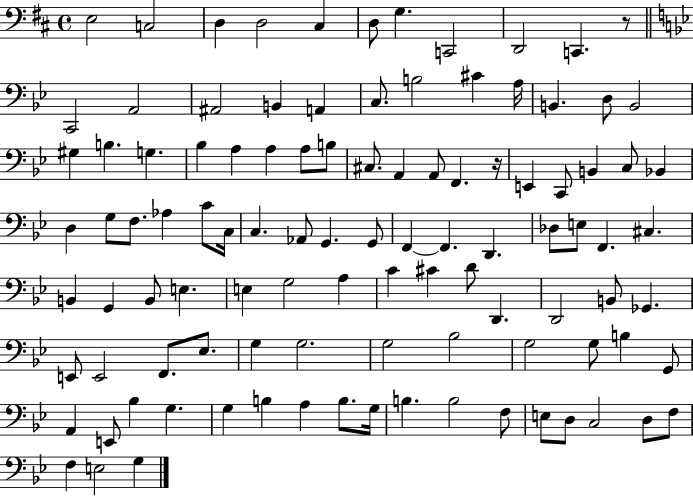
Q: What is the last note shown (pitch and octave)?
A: G3